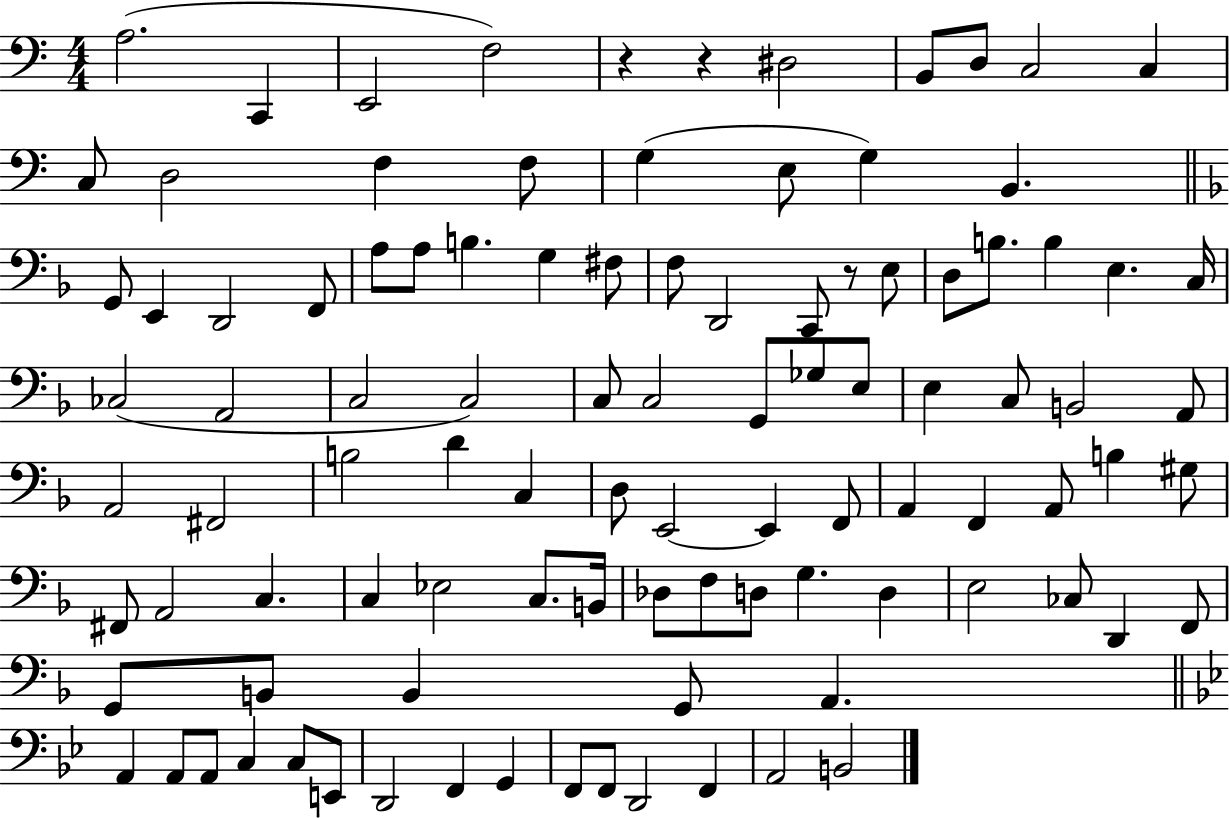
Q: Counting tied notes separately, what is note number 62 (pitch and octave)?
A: G#3